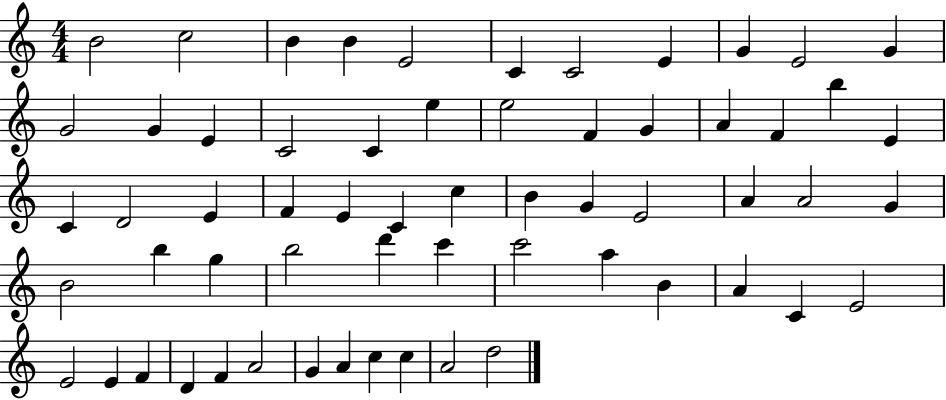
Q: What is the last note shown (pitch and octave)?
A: D5